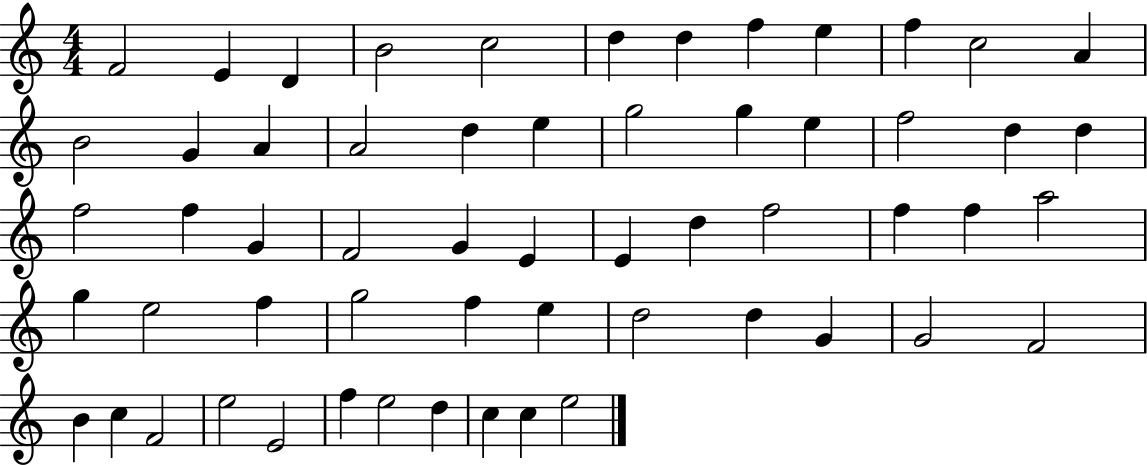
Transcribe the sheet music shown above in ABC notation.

X:1
T:
M:4/4
L:1/8
K:C
F4 E2 D2 | B4 c4 | d2 d2 f2 e2 | f2 c4 A2 |
B4 G2 A2 | A4 d2 e2 | g4 g2 e2 | f4 d2 d2 |
f4 f2 G2 | F4 G2 E2 | E2 d2 f4 | f2 f2 a4 |
g2 e4 f2 | g4 f2 e2 | d4 d2 G2 | G4 F4 |
B2 c2 F4 | e4 E4 | f2 e4 d2 | c2 c2 e4 |]